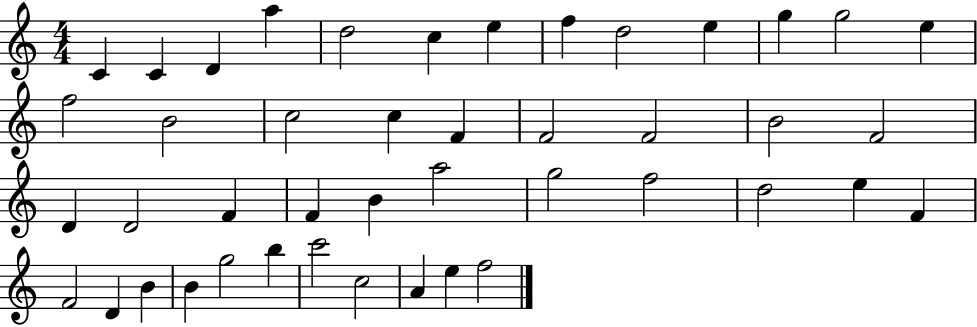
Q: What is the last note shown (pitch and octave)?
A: F5